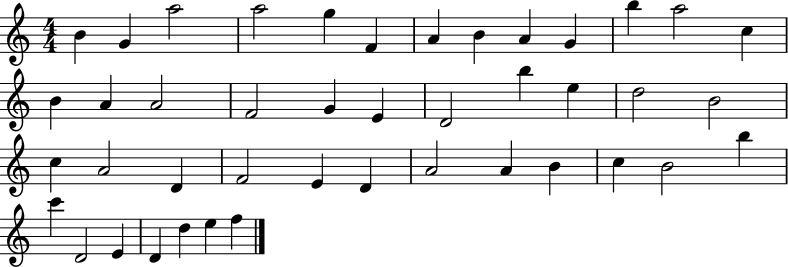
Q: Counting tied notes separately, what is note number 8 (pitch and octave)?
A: B4